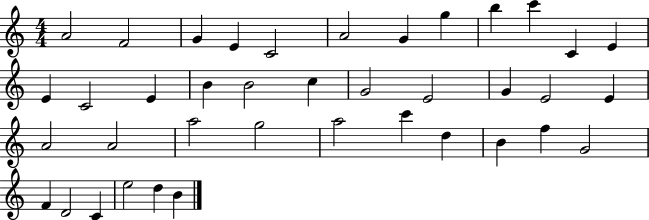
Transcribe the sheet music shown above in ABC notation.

X:1
T:
M:4/4
L:1/8
K:C
A4 F4 | G2 E2 C4 | A4 G2 g2 | b2 c'2 C2 E2 |
E2 C4 E2 | B2 B4 c2 | G4 E4 | G2 E4 E2 |
A4 A4 | a4 g4 | a4 c'2 d2 | B2 f2 G4 |
F2 D4 C2 | e4 d2 B2 |]